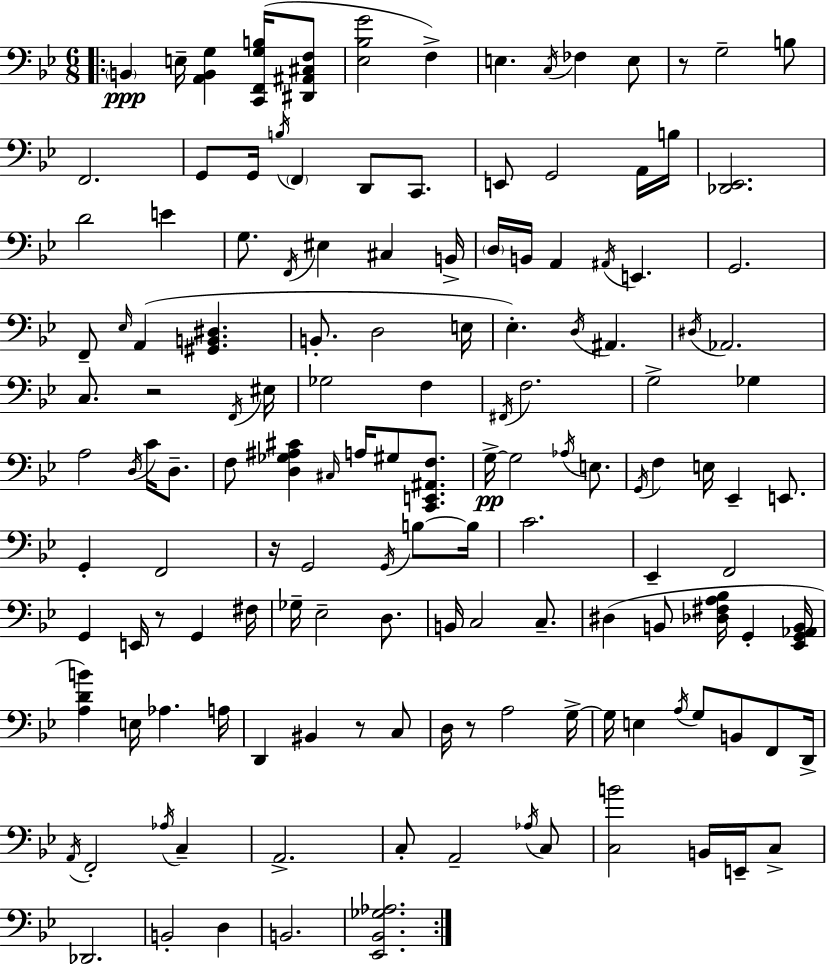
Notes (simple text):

B2/q E3/s [A2,B2,G3]/q [C2,F2,G3,B3]/s [D#2,A#2,C#3,F3]/e [Eb3,Bb3,G4]/h F3/q E3/q. {C3/s} Fb3/q E3/e R/e G3/h B3/e F2/h. G2/e G2/s {B3/s} F2/q D2/e C2/e. E2/e G2/h A2/s B3/s [Db2,Eb2]/h. D4/h E4/q G3/e. {F2/s} E#3/q C#3/q B2/s D3/s B2/s A2/q {A#2/s} E2/q. G2/h. F2/e {Eb3/s} A2/q [G#2,B2,D#3]/q. B2/e. D3/h E3/s Eb3/q. {D3/s} A#2/q. {D#3/s} Ab2/h. C3/e. R/h {F2/s} E#3/s Gb3/h F3/q {F#2/s} F3/h. G3/h Gb3/q A3/h {D3/s} C4/s D3/e. F3/e [D3,Gb3,A#3,C#4]/q {C#3/s} A3/s G#3/e [C2,E2,A#2,F3]/e. G3/s G3/h {Ab3/s} E3/e. {G2/s} F3/q E3/s Eb2/q E2/e. G2/q F2/h R/s G2/h {G2/s} B3/e B3/s C4/h. Eb2/q F2/h G2/q E2/s R/e G2/q F#3/s Gb3/s Eb3/h D3/e. B2/s C3/h C3/e. D#3/q B2/e [Db3,F#3,A3,Bb3]/s G2/q [Eb2,G2,Ab2,B2]/s [A3,D4,B4]/q E3/s Ab3/q. A3/s D2/q B#2/q R/e C3/e D3/s R/e A3/h G3/s G3/s E3/q {A3/s} G3/e B2/e F2/e D2/s {A2/s} F2/h {Ab3/s} C3/q A2/h. C3/e A2/h {Ab3/s} C3/e [C3,B4]/h B2/s E2/s C3/e Db2/h. B2/h D3/q B2/h. [Eb2,Bb2,Gb3,Ab3]/h.